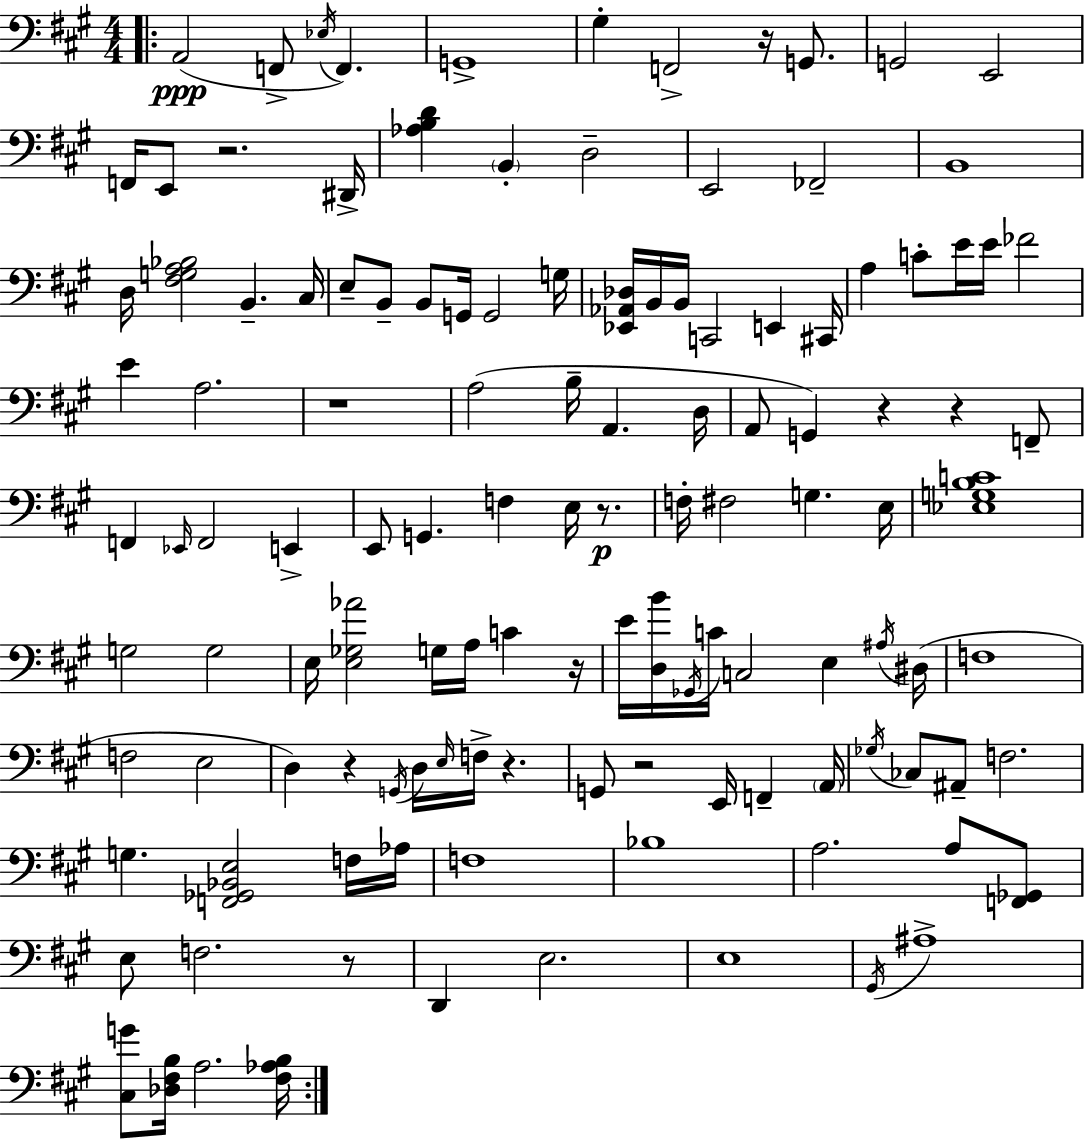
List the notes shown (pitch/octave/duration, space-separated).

A2/h F2/e {Eb3/s} F2/q. G2/w G#3/q F2/h R/s G2/e. G2/h E2/h F2/s E2/e R/h. D#2/s [Ab3,B3,D4]/q B2/q D3/h E2/h Fb2/h B2/w D3/s [F#3,G3,A3,Bb3]/h B2/q. C#3/s E3/e B2/e B2/e G2/s G2/h G3/s [Eb2,Ab2,Db3]/s B2/s B2/s C2/h E2/q C#2/s A3/q C4/e E4/s E4/s Fb4/h E4/q A3/h. R/w A3/h B3/s A2/q. D3/s A2/e G2/q R/q R/q F2/e F2/q {Eb2/s} F2/h E2/q E2/e G2/q. F3/q E3/s R/e. F3/s F#3/h G3/q. E3/s [Eb3,G3,B3,C4]/w G3/h G3/h E3/s [E3,Gb3,Ab4]/h G3/s A3/s C4/q R/s E4/s [D3,B4]/s {Gb2/s} C4/s C3/h E3/q {A#3/s} D#3/s F3/w F3/h E3/h D3/q R/q {G2/s} D3/s {E3/s} F3/s R/q. G2/e R/h E2/s F2/q A2/s {Gb3/s} Cb3/e A#2/e F3/h. G3/q. [F2,Gb2,Bb2,E3]/h F3/s Ab3/s F3/w Bb3/w A3/h. A3/e [F2,Gb2]/e E3/e F3/h. R/e D2/q E3/h. E3/w {G#2/s} A#3/w [C#3,G4]/e [Db3,F#3,B3]/s A3/h. [F#3,Ab3,B3]/s